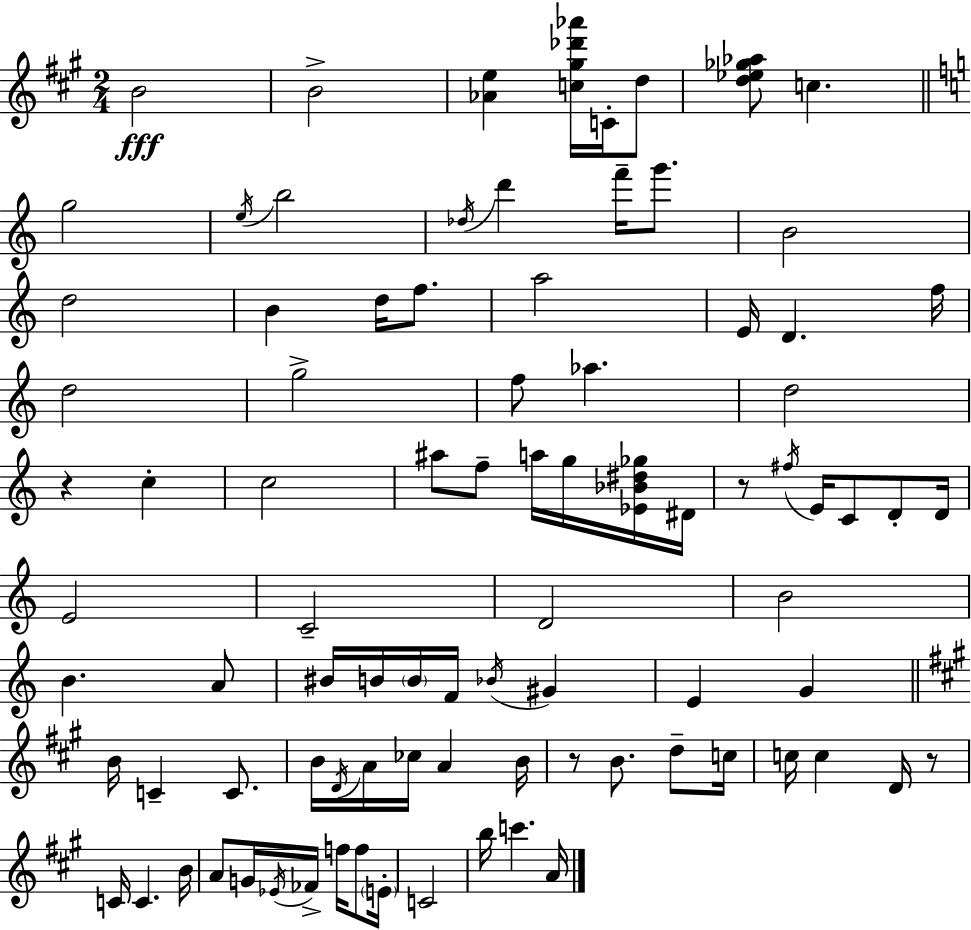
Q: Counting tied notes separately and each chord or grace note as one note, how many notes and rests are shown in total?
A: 89